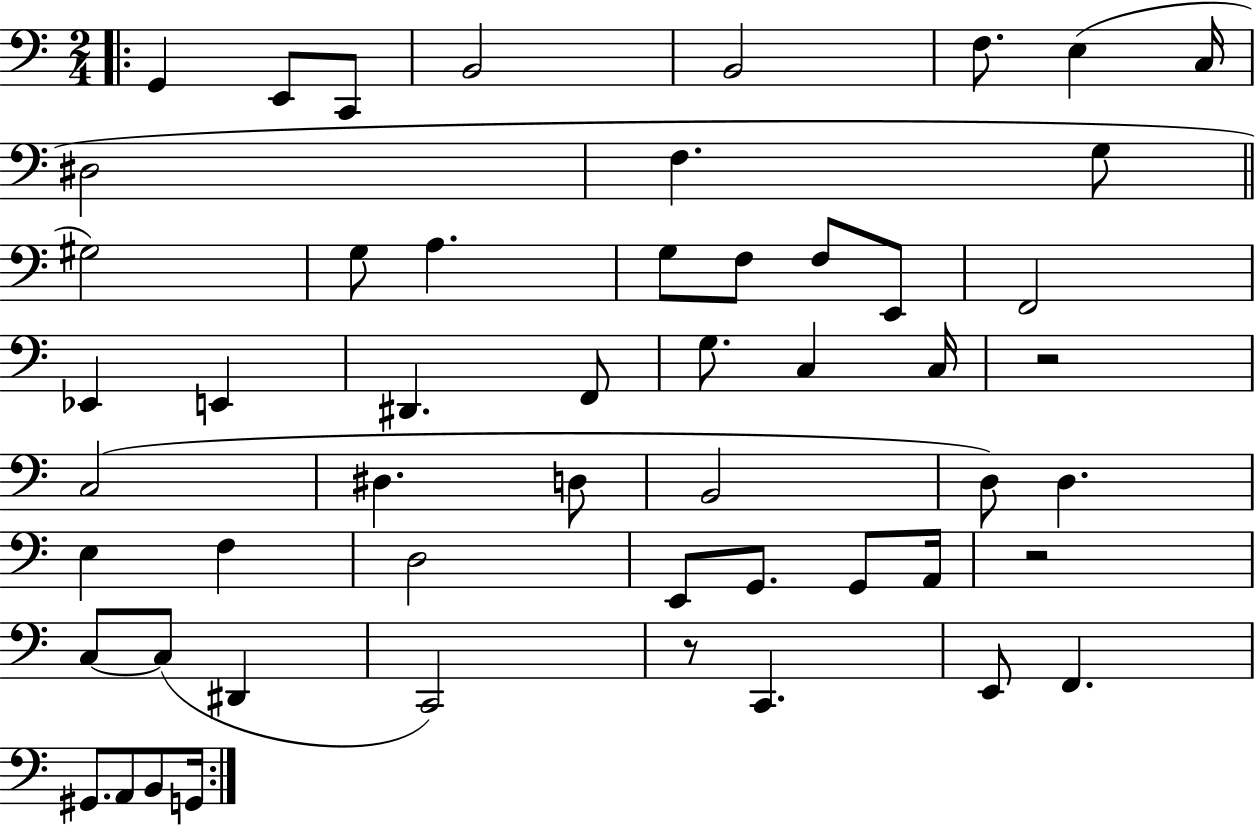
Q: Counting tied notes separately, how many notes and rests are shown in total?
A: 53